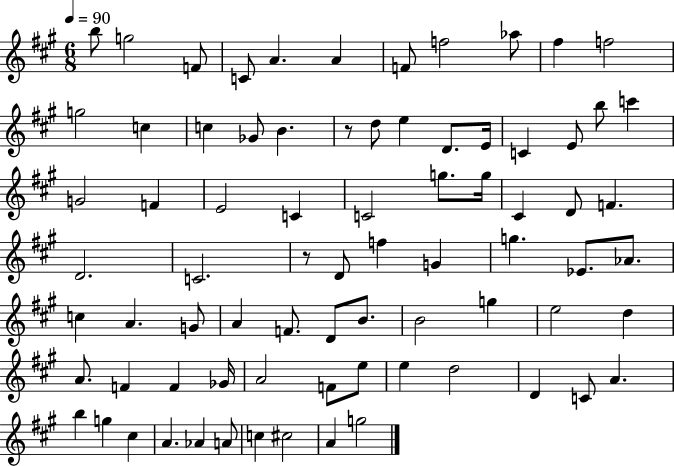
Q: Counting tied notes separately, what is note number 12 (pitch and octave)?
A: G5